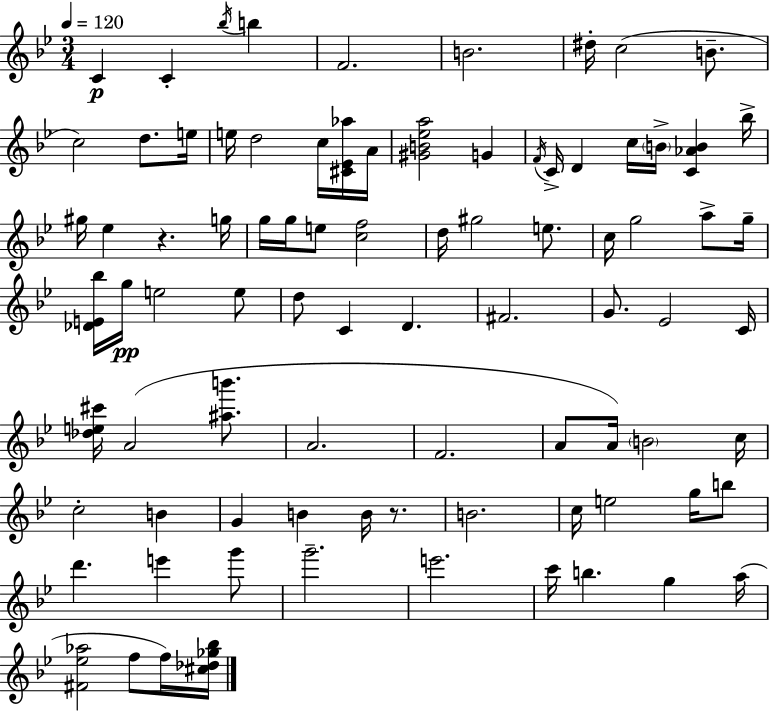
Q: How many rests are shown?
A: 2